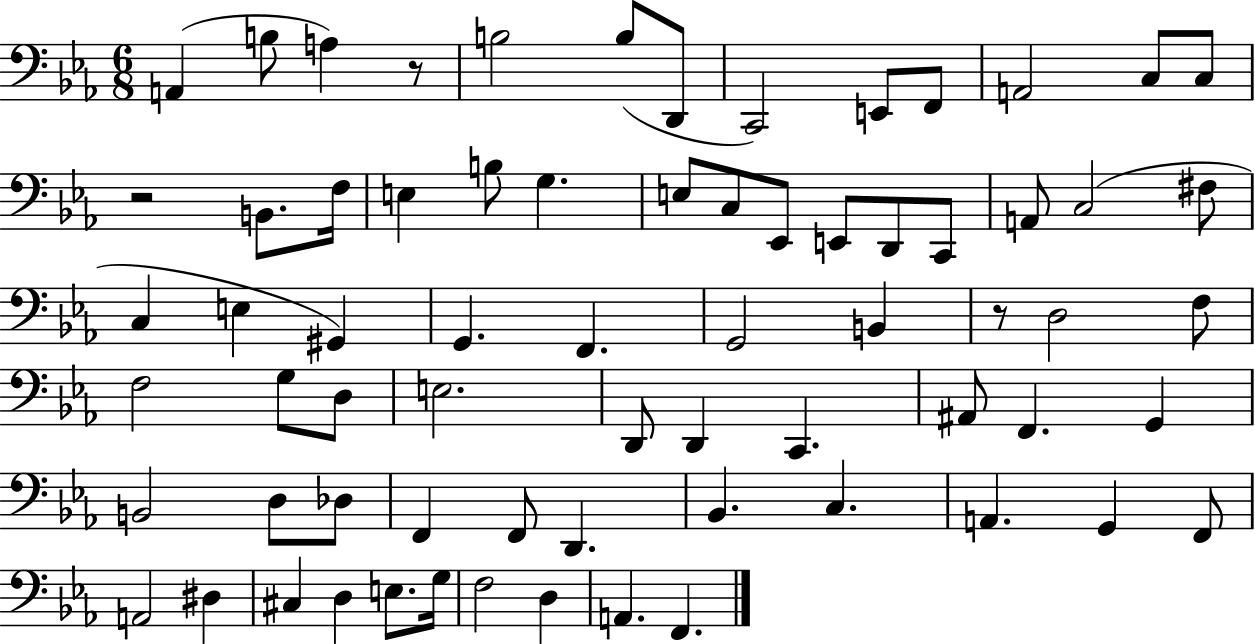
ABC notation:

X:1
T:
M:6/8
L:1/8
K:Eb clef=bass
(=A,,2 =B, =A,2) z | =B,4 (=B, D,, | C,,4) =E,, F,, | =A,,4 C, C, |
z4 =B,,3/2 F,/2 | =E,2 =B, G,3 | =E, C, _E,, =E,, D,, C,, | =A,, (C,4 ^F, |
C,2 =E,2 ^G,,2) | G,,3 F,,3 | G,,4 =B,,2 | z D,4 F, |
F,4 G, D, | =E,6 | D,, D,,2 C,,3 | ^A,, F,,3 G,,2 |
=B,,4 D, _D, | F,,2 F,, D,,3 | B,,3 C,3 | =A,,3 G,,2 F,, |
=A,,4 ^D,2 | ^C,2 D,2 =E,3/2 G,/2 | F,4 D,2 | =A,,3 F,,3 |]